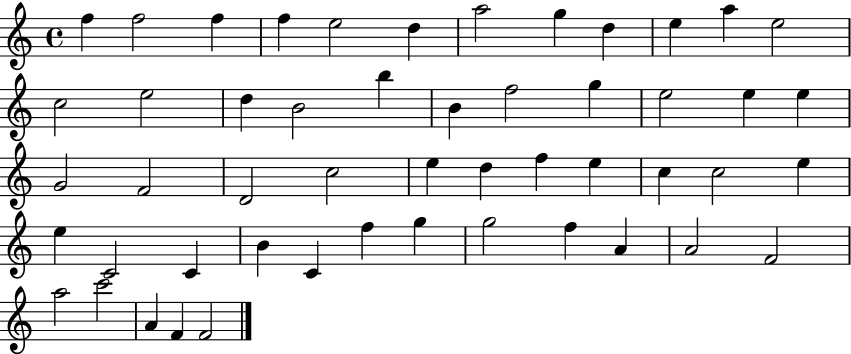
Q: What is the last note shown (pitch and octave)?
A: F4